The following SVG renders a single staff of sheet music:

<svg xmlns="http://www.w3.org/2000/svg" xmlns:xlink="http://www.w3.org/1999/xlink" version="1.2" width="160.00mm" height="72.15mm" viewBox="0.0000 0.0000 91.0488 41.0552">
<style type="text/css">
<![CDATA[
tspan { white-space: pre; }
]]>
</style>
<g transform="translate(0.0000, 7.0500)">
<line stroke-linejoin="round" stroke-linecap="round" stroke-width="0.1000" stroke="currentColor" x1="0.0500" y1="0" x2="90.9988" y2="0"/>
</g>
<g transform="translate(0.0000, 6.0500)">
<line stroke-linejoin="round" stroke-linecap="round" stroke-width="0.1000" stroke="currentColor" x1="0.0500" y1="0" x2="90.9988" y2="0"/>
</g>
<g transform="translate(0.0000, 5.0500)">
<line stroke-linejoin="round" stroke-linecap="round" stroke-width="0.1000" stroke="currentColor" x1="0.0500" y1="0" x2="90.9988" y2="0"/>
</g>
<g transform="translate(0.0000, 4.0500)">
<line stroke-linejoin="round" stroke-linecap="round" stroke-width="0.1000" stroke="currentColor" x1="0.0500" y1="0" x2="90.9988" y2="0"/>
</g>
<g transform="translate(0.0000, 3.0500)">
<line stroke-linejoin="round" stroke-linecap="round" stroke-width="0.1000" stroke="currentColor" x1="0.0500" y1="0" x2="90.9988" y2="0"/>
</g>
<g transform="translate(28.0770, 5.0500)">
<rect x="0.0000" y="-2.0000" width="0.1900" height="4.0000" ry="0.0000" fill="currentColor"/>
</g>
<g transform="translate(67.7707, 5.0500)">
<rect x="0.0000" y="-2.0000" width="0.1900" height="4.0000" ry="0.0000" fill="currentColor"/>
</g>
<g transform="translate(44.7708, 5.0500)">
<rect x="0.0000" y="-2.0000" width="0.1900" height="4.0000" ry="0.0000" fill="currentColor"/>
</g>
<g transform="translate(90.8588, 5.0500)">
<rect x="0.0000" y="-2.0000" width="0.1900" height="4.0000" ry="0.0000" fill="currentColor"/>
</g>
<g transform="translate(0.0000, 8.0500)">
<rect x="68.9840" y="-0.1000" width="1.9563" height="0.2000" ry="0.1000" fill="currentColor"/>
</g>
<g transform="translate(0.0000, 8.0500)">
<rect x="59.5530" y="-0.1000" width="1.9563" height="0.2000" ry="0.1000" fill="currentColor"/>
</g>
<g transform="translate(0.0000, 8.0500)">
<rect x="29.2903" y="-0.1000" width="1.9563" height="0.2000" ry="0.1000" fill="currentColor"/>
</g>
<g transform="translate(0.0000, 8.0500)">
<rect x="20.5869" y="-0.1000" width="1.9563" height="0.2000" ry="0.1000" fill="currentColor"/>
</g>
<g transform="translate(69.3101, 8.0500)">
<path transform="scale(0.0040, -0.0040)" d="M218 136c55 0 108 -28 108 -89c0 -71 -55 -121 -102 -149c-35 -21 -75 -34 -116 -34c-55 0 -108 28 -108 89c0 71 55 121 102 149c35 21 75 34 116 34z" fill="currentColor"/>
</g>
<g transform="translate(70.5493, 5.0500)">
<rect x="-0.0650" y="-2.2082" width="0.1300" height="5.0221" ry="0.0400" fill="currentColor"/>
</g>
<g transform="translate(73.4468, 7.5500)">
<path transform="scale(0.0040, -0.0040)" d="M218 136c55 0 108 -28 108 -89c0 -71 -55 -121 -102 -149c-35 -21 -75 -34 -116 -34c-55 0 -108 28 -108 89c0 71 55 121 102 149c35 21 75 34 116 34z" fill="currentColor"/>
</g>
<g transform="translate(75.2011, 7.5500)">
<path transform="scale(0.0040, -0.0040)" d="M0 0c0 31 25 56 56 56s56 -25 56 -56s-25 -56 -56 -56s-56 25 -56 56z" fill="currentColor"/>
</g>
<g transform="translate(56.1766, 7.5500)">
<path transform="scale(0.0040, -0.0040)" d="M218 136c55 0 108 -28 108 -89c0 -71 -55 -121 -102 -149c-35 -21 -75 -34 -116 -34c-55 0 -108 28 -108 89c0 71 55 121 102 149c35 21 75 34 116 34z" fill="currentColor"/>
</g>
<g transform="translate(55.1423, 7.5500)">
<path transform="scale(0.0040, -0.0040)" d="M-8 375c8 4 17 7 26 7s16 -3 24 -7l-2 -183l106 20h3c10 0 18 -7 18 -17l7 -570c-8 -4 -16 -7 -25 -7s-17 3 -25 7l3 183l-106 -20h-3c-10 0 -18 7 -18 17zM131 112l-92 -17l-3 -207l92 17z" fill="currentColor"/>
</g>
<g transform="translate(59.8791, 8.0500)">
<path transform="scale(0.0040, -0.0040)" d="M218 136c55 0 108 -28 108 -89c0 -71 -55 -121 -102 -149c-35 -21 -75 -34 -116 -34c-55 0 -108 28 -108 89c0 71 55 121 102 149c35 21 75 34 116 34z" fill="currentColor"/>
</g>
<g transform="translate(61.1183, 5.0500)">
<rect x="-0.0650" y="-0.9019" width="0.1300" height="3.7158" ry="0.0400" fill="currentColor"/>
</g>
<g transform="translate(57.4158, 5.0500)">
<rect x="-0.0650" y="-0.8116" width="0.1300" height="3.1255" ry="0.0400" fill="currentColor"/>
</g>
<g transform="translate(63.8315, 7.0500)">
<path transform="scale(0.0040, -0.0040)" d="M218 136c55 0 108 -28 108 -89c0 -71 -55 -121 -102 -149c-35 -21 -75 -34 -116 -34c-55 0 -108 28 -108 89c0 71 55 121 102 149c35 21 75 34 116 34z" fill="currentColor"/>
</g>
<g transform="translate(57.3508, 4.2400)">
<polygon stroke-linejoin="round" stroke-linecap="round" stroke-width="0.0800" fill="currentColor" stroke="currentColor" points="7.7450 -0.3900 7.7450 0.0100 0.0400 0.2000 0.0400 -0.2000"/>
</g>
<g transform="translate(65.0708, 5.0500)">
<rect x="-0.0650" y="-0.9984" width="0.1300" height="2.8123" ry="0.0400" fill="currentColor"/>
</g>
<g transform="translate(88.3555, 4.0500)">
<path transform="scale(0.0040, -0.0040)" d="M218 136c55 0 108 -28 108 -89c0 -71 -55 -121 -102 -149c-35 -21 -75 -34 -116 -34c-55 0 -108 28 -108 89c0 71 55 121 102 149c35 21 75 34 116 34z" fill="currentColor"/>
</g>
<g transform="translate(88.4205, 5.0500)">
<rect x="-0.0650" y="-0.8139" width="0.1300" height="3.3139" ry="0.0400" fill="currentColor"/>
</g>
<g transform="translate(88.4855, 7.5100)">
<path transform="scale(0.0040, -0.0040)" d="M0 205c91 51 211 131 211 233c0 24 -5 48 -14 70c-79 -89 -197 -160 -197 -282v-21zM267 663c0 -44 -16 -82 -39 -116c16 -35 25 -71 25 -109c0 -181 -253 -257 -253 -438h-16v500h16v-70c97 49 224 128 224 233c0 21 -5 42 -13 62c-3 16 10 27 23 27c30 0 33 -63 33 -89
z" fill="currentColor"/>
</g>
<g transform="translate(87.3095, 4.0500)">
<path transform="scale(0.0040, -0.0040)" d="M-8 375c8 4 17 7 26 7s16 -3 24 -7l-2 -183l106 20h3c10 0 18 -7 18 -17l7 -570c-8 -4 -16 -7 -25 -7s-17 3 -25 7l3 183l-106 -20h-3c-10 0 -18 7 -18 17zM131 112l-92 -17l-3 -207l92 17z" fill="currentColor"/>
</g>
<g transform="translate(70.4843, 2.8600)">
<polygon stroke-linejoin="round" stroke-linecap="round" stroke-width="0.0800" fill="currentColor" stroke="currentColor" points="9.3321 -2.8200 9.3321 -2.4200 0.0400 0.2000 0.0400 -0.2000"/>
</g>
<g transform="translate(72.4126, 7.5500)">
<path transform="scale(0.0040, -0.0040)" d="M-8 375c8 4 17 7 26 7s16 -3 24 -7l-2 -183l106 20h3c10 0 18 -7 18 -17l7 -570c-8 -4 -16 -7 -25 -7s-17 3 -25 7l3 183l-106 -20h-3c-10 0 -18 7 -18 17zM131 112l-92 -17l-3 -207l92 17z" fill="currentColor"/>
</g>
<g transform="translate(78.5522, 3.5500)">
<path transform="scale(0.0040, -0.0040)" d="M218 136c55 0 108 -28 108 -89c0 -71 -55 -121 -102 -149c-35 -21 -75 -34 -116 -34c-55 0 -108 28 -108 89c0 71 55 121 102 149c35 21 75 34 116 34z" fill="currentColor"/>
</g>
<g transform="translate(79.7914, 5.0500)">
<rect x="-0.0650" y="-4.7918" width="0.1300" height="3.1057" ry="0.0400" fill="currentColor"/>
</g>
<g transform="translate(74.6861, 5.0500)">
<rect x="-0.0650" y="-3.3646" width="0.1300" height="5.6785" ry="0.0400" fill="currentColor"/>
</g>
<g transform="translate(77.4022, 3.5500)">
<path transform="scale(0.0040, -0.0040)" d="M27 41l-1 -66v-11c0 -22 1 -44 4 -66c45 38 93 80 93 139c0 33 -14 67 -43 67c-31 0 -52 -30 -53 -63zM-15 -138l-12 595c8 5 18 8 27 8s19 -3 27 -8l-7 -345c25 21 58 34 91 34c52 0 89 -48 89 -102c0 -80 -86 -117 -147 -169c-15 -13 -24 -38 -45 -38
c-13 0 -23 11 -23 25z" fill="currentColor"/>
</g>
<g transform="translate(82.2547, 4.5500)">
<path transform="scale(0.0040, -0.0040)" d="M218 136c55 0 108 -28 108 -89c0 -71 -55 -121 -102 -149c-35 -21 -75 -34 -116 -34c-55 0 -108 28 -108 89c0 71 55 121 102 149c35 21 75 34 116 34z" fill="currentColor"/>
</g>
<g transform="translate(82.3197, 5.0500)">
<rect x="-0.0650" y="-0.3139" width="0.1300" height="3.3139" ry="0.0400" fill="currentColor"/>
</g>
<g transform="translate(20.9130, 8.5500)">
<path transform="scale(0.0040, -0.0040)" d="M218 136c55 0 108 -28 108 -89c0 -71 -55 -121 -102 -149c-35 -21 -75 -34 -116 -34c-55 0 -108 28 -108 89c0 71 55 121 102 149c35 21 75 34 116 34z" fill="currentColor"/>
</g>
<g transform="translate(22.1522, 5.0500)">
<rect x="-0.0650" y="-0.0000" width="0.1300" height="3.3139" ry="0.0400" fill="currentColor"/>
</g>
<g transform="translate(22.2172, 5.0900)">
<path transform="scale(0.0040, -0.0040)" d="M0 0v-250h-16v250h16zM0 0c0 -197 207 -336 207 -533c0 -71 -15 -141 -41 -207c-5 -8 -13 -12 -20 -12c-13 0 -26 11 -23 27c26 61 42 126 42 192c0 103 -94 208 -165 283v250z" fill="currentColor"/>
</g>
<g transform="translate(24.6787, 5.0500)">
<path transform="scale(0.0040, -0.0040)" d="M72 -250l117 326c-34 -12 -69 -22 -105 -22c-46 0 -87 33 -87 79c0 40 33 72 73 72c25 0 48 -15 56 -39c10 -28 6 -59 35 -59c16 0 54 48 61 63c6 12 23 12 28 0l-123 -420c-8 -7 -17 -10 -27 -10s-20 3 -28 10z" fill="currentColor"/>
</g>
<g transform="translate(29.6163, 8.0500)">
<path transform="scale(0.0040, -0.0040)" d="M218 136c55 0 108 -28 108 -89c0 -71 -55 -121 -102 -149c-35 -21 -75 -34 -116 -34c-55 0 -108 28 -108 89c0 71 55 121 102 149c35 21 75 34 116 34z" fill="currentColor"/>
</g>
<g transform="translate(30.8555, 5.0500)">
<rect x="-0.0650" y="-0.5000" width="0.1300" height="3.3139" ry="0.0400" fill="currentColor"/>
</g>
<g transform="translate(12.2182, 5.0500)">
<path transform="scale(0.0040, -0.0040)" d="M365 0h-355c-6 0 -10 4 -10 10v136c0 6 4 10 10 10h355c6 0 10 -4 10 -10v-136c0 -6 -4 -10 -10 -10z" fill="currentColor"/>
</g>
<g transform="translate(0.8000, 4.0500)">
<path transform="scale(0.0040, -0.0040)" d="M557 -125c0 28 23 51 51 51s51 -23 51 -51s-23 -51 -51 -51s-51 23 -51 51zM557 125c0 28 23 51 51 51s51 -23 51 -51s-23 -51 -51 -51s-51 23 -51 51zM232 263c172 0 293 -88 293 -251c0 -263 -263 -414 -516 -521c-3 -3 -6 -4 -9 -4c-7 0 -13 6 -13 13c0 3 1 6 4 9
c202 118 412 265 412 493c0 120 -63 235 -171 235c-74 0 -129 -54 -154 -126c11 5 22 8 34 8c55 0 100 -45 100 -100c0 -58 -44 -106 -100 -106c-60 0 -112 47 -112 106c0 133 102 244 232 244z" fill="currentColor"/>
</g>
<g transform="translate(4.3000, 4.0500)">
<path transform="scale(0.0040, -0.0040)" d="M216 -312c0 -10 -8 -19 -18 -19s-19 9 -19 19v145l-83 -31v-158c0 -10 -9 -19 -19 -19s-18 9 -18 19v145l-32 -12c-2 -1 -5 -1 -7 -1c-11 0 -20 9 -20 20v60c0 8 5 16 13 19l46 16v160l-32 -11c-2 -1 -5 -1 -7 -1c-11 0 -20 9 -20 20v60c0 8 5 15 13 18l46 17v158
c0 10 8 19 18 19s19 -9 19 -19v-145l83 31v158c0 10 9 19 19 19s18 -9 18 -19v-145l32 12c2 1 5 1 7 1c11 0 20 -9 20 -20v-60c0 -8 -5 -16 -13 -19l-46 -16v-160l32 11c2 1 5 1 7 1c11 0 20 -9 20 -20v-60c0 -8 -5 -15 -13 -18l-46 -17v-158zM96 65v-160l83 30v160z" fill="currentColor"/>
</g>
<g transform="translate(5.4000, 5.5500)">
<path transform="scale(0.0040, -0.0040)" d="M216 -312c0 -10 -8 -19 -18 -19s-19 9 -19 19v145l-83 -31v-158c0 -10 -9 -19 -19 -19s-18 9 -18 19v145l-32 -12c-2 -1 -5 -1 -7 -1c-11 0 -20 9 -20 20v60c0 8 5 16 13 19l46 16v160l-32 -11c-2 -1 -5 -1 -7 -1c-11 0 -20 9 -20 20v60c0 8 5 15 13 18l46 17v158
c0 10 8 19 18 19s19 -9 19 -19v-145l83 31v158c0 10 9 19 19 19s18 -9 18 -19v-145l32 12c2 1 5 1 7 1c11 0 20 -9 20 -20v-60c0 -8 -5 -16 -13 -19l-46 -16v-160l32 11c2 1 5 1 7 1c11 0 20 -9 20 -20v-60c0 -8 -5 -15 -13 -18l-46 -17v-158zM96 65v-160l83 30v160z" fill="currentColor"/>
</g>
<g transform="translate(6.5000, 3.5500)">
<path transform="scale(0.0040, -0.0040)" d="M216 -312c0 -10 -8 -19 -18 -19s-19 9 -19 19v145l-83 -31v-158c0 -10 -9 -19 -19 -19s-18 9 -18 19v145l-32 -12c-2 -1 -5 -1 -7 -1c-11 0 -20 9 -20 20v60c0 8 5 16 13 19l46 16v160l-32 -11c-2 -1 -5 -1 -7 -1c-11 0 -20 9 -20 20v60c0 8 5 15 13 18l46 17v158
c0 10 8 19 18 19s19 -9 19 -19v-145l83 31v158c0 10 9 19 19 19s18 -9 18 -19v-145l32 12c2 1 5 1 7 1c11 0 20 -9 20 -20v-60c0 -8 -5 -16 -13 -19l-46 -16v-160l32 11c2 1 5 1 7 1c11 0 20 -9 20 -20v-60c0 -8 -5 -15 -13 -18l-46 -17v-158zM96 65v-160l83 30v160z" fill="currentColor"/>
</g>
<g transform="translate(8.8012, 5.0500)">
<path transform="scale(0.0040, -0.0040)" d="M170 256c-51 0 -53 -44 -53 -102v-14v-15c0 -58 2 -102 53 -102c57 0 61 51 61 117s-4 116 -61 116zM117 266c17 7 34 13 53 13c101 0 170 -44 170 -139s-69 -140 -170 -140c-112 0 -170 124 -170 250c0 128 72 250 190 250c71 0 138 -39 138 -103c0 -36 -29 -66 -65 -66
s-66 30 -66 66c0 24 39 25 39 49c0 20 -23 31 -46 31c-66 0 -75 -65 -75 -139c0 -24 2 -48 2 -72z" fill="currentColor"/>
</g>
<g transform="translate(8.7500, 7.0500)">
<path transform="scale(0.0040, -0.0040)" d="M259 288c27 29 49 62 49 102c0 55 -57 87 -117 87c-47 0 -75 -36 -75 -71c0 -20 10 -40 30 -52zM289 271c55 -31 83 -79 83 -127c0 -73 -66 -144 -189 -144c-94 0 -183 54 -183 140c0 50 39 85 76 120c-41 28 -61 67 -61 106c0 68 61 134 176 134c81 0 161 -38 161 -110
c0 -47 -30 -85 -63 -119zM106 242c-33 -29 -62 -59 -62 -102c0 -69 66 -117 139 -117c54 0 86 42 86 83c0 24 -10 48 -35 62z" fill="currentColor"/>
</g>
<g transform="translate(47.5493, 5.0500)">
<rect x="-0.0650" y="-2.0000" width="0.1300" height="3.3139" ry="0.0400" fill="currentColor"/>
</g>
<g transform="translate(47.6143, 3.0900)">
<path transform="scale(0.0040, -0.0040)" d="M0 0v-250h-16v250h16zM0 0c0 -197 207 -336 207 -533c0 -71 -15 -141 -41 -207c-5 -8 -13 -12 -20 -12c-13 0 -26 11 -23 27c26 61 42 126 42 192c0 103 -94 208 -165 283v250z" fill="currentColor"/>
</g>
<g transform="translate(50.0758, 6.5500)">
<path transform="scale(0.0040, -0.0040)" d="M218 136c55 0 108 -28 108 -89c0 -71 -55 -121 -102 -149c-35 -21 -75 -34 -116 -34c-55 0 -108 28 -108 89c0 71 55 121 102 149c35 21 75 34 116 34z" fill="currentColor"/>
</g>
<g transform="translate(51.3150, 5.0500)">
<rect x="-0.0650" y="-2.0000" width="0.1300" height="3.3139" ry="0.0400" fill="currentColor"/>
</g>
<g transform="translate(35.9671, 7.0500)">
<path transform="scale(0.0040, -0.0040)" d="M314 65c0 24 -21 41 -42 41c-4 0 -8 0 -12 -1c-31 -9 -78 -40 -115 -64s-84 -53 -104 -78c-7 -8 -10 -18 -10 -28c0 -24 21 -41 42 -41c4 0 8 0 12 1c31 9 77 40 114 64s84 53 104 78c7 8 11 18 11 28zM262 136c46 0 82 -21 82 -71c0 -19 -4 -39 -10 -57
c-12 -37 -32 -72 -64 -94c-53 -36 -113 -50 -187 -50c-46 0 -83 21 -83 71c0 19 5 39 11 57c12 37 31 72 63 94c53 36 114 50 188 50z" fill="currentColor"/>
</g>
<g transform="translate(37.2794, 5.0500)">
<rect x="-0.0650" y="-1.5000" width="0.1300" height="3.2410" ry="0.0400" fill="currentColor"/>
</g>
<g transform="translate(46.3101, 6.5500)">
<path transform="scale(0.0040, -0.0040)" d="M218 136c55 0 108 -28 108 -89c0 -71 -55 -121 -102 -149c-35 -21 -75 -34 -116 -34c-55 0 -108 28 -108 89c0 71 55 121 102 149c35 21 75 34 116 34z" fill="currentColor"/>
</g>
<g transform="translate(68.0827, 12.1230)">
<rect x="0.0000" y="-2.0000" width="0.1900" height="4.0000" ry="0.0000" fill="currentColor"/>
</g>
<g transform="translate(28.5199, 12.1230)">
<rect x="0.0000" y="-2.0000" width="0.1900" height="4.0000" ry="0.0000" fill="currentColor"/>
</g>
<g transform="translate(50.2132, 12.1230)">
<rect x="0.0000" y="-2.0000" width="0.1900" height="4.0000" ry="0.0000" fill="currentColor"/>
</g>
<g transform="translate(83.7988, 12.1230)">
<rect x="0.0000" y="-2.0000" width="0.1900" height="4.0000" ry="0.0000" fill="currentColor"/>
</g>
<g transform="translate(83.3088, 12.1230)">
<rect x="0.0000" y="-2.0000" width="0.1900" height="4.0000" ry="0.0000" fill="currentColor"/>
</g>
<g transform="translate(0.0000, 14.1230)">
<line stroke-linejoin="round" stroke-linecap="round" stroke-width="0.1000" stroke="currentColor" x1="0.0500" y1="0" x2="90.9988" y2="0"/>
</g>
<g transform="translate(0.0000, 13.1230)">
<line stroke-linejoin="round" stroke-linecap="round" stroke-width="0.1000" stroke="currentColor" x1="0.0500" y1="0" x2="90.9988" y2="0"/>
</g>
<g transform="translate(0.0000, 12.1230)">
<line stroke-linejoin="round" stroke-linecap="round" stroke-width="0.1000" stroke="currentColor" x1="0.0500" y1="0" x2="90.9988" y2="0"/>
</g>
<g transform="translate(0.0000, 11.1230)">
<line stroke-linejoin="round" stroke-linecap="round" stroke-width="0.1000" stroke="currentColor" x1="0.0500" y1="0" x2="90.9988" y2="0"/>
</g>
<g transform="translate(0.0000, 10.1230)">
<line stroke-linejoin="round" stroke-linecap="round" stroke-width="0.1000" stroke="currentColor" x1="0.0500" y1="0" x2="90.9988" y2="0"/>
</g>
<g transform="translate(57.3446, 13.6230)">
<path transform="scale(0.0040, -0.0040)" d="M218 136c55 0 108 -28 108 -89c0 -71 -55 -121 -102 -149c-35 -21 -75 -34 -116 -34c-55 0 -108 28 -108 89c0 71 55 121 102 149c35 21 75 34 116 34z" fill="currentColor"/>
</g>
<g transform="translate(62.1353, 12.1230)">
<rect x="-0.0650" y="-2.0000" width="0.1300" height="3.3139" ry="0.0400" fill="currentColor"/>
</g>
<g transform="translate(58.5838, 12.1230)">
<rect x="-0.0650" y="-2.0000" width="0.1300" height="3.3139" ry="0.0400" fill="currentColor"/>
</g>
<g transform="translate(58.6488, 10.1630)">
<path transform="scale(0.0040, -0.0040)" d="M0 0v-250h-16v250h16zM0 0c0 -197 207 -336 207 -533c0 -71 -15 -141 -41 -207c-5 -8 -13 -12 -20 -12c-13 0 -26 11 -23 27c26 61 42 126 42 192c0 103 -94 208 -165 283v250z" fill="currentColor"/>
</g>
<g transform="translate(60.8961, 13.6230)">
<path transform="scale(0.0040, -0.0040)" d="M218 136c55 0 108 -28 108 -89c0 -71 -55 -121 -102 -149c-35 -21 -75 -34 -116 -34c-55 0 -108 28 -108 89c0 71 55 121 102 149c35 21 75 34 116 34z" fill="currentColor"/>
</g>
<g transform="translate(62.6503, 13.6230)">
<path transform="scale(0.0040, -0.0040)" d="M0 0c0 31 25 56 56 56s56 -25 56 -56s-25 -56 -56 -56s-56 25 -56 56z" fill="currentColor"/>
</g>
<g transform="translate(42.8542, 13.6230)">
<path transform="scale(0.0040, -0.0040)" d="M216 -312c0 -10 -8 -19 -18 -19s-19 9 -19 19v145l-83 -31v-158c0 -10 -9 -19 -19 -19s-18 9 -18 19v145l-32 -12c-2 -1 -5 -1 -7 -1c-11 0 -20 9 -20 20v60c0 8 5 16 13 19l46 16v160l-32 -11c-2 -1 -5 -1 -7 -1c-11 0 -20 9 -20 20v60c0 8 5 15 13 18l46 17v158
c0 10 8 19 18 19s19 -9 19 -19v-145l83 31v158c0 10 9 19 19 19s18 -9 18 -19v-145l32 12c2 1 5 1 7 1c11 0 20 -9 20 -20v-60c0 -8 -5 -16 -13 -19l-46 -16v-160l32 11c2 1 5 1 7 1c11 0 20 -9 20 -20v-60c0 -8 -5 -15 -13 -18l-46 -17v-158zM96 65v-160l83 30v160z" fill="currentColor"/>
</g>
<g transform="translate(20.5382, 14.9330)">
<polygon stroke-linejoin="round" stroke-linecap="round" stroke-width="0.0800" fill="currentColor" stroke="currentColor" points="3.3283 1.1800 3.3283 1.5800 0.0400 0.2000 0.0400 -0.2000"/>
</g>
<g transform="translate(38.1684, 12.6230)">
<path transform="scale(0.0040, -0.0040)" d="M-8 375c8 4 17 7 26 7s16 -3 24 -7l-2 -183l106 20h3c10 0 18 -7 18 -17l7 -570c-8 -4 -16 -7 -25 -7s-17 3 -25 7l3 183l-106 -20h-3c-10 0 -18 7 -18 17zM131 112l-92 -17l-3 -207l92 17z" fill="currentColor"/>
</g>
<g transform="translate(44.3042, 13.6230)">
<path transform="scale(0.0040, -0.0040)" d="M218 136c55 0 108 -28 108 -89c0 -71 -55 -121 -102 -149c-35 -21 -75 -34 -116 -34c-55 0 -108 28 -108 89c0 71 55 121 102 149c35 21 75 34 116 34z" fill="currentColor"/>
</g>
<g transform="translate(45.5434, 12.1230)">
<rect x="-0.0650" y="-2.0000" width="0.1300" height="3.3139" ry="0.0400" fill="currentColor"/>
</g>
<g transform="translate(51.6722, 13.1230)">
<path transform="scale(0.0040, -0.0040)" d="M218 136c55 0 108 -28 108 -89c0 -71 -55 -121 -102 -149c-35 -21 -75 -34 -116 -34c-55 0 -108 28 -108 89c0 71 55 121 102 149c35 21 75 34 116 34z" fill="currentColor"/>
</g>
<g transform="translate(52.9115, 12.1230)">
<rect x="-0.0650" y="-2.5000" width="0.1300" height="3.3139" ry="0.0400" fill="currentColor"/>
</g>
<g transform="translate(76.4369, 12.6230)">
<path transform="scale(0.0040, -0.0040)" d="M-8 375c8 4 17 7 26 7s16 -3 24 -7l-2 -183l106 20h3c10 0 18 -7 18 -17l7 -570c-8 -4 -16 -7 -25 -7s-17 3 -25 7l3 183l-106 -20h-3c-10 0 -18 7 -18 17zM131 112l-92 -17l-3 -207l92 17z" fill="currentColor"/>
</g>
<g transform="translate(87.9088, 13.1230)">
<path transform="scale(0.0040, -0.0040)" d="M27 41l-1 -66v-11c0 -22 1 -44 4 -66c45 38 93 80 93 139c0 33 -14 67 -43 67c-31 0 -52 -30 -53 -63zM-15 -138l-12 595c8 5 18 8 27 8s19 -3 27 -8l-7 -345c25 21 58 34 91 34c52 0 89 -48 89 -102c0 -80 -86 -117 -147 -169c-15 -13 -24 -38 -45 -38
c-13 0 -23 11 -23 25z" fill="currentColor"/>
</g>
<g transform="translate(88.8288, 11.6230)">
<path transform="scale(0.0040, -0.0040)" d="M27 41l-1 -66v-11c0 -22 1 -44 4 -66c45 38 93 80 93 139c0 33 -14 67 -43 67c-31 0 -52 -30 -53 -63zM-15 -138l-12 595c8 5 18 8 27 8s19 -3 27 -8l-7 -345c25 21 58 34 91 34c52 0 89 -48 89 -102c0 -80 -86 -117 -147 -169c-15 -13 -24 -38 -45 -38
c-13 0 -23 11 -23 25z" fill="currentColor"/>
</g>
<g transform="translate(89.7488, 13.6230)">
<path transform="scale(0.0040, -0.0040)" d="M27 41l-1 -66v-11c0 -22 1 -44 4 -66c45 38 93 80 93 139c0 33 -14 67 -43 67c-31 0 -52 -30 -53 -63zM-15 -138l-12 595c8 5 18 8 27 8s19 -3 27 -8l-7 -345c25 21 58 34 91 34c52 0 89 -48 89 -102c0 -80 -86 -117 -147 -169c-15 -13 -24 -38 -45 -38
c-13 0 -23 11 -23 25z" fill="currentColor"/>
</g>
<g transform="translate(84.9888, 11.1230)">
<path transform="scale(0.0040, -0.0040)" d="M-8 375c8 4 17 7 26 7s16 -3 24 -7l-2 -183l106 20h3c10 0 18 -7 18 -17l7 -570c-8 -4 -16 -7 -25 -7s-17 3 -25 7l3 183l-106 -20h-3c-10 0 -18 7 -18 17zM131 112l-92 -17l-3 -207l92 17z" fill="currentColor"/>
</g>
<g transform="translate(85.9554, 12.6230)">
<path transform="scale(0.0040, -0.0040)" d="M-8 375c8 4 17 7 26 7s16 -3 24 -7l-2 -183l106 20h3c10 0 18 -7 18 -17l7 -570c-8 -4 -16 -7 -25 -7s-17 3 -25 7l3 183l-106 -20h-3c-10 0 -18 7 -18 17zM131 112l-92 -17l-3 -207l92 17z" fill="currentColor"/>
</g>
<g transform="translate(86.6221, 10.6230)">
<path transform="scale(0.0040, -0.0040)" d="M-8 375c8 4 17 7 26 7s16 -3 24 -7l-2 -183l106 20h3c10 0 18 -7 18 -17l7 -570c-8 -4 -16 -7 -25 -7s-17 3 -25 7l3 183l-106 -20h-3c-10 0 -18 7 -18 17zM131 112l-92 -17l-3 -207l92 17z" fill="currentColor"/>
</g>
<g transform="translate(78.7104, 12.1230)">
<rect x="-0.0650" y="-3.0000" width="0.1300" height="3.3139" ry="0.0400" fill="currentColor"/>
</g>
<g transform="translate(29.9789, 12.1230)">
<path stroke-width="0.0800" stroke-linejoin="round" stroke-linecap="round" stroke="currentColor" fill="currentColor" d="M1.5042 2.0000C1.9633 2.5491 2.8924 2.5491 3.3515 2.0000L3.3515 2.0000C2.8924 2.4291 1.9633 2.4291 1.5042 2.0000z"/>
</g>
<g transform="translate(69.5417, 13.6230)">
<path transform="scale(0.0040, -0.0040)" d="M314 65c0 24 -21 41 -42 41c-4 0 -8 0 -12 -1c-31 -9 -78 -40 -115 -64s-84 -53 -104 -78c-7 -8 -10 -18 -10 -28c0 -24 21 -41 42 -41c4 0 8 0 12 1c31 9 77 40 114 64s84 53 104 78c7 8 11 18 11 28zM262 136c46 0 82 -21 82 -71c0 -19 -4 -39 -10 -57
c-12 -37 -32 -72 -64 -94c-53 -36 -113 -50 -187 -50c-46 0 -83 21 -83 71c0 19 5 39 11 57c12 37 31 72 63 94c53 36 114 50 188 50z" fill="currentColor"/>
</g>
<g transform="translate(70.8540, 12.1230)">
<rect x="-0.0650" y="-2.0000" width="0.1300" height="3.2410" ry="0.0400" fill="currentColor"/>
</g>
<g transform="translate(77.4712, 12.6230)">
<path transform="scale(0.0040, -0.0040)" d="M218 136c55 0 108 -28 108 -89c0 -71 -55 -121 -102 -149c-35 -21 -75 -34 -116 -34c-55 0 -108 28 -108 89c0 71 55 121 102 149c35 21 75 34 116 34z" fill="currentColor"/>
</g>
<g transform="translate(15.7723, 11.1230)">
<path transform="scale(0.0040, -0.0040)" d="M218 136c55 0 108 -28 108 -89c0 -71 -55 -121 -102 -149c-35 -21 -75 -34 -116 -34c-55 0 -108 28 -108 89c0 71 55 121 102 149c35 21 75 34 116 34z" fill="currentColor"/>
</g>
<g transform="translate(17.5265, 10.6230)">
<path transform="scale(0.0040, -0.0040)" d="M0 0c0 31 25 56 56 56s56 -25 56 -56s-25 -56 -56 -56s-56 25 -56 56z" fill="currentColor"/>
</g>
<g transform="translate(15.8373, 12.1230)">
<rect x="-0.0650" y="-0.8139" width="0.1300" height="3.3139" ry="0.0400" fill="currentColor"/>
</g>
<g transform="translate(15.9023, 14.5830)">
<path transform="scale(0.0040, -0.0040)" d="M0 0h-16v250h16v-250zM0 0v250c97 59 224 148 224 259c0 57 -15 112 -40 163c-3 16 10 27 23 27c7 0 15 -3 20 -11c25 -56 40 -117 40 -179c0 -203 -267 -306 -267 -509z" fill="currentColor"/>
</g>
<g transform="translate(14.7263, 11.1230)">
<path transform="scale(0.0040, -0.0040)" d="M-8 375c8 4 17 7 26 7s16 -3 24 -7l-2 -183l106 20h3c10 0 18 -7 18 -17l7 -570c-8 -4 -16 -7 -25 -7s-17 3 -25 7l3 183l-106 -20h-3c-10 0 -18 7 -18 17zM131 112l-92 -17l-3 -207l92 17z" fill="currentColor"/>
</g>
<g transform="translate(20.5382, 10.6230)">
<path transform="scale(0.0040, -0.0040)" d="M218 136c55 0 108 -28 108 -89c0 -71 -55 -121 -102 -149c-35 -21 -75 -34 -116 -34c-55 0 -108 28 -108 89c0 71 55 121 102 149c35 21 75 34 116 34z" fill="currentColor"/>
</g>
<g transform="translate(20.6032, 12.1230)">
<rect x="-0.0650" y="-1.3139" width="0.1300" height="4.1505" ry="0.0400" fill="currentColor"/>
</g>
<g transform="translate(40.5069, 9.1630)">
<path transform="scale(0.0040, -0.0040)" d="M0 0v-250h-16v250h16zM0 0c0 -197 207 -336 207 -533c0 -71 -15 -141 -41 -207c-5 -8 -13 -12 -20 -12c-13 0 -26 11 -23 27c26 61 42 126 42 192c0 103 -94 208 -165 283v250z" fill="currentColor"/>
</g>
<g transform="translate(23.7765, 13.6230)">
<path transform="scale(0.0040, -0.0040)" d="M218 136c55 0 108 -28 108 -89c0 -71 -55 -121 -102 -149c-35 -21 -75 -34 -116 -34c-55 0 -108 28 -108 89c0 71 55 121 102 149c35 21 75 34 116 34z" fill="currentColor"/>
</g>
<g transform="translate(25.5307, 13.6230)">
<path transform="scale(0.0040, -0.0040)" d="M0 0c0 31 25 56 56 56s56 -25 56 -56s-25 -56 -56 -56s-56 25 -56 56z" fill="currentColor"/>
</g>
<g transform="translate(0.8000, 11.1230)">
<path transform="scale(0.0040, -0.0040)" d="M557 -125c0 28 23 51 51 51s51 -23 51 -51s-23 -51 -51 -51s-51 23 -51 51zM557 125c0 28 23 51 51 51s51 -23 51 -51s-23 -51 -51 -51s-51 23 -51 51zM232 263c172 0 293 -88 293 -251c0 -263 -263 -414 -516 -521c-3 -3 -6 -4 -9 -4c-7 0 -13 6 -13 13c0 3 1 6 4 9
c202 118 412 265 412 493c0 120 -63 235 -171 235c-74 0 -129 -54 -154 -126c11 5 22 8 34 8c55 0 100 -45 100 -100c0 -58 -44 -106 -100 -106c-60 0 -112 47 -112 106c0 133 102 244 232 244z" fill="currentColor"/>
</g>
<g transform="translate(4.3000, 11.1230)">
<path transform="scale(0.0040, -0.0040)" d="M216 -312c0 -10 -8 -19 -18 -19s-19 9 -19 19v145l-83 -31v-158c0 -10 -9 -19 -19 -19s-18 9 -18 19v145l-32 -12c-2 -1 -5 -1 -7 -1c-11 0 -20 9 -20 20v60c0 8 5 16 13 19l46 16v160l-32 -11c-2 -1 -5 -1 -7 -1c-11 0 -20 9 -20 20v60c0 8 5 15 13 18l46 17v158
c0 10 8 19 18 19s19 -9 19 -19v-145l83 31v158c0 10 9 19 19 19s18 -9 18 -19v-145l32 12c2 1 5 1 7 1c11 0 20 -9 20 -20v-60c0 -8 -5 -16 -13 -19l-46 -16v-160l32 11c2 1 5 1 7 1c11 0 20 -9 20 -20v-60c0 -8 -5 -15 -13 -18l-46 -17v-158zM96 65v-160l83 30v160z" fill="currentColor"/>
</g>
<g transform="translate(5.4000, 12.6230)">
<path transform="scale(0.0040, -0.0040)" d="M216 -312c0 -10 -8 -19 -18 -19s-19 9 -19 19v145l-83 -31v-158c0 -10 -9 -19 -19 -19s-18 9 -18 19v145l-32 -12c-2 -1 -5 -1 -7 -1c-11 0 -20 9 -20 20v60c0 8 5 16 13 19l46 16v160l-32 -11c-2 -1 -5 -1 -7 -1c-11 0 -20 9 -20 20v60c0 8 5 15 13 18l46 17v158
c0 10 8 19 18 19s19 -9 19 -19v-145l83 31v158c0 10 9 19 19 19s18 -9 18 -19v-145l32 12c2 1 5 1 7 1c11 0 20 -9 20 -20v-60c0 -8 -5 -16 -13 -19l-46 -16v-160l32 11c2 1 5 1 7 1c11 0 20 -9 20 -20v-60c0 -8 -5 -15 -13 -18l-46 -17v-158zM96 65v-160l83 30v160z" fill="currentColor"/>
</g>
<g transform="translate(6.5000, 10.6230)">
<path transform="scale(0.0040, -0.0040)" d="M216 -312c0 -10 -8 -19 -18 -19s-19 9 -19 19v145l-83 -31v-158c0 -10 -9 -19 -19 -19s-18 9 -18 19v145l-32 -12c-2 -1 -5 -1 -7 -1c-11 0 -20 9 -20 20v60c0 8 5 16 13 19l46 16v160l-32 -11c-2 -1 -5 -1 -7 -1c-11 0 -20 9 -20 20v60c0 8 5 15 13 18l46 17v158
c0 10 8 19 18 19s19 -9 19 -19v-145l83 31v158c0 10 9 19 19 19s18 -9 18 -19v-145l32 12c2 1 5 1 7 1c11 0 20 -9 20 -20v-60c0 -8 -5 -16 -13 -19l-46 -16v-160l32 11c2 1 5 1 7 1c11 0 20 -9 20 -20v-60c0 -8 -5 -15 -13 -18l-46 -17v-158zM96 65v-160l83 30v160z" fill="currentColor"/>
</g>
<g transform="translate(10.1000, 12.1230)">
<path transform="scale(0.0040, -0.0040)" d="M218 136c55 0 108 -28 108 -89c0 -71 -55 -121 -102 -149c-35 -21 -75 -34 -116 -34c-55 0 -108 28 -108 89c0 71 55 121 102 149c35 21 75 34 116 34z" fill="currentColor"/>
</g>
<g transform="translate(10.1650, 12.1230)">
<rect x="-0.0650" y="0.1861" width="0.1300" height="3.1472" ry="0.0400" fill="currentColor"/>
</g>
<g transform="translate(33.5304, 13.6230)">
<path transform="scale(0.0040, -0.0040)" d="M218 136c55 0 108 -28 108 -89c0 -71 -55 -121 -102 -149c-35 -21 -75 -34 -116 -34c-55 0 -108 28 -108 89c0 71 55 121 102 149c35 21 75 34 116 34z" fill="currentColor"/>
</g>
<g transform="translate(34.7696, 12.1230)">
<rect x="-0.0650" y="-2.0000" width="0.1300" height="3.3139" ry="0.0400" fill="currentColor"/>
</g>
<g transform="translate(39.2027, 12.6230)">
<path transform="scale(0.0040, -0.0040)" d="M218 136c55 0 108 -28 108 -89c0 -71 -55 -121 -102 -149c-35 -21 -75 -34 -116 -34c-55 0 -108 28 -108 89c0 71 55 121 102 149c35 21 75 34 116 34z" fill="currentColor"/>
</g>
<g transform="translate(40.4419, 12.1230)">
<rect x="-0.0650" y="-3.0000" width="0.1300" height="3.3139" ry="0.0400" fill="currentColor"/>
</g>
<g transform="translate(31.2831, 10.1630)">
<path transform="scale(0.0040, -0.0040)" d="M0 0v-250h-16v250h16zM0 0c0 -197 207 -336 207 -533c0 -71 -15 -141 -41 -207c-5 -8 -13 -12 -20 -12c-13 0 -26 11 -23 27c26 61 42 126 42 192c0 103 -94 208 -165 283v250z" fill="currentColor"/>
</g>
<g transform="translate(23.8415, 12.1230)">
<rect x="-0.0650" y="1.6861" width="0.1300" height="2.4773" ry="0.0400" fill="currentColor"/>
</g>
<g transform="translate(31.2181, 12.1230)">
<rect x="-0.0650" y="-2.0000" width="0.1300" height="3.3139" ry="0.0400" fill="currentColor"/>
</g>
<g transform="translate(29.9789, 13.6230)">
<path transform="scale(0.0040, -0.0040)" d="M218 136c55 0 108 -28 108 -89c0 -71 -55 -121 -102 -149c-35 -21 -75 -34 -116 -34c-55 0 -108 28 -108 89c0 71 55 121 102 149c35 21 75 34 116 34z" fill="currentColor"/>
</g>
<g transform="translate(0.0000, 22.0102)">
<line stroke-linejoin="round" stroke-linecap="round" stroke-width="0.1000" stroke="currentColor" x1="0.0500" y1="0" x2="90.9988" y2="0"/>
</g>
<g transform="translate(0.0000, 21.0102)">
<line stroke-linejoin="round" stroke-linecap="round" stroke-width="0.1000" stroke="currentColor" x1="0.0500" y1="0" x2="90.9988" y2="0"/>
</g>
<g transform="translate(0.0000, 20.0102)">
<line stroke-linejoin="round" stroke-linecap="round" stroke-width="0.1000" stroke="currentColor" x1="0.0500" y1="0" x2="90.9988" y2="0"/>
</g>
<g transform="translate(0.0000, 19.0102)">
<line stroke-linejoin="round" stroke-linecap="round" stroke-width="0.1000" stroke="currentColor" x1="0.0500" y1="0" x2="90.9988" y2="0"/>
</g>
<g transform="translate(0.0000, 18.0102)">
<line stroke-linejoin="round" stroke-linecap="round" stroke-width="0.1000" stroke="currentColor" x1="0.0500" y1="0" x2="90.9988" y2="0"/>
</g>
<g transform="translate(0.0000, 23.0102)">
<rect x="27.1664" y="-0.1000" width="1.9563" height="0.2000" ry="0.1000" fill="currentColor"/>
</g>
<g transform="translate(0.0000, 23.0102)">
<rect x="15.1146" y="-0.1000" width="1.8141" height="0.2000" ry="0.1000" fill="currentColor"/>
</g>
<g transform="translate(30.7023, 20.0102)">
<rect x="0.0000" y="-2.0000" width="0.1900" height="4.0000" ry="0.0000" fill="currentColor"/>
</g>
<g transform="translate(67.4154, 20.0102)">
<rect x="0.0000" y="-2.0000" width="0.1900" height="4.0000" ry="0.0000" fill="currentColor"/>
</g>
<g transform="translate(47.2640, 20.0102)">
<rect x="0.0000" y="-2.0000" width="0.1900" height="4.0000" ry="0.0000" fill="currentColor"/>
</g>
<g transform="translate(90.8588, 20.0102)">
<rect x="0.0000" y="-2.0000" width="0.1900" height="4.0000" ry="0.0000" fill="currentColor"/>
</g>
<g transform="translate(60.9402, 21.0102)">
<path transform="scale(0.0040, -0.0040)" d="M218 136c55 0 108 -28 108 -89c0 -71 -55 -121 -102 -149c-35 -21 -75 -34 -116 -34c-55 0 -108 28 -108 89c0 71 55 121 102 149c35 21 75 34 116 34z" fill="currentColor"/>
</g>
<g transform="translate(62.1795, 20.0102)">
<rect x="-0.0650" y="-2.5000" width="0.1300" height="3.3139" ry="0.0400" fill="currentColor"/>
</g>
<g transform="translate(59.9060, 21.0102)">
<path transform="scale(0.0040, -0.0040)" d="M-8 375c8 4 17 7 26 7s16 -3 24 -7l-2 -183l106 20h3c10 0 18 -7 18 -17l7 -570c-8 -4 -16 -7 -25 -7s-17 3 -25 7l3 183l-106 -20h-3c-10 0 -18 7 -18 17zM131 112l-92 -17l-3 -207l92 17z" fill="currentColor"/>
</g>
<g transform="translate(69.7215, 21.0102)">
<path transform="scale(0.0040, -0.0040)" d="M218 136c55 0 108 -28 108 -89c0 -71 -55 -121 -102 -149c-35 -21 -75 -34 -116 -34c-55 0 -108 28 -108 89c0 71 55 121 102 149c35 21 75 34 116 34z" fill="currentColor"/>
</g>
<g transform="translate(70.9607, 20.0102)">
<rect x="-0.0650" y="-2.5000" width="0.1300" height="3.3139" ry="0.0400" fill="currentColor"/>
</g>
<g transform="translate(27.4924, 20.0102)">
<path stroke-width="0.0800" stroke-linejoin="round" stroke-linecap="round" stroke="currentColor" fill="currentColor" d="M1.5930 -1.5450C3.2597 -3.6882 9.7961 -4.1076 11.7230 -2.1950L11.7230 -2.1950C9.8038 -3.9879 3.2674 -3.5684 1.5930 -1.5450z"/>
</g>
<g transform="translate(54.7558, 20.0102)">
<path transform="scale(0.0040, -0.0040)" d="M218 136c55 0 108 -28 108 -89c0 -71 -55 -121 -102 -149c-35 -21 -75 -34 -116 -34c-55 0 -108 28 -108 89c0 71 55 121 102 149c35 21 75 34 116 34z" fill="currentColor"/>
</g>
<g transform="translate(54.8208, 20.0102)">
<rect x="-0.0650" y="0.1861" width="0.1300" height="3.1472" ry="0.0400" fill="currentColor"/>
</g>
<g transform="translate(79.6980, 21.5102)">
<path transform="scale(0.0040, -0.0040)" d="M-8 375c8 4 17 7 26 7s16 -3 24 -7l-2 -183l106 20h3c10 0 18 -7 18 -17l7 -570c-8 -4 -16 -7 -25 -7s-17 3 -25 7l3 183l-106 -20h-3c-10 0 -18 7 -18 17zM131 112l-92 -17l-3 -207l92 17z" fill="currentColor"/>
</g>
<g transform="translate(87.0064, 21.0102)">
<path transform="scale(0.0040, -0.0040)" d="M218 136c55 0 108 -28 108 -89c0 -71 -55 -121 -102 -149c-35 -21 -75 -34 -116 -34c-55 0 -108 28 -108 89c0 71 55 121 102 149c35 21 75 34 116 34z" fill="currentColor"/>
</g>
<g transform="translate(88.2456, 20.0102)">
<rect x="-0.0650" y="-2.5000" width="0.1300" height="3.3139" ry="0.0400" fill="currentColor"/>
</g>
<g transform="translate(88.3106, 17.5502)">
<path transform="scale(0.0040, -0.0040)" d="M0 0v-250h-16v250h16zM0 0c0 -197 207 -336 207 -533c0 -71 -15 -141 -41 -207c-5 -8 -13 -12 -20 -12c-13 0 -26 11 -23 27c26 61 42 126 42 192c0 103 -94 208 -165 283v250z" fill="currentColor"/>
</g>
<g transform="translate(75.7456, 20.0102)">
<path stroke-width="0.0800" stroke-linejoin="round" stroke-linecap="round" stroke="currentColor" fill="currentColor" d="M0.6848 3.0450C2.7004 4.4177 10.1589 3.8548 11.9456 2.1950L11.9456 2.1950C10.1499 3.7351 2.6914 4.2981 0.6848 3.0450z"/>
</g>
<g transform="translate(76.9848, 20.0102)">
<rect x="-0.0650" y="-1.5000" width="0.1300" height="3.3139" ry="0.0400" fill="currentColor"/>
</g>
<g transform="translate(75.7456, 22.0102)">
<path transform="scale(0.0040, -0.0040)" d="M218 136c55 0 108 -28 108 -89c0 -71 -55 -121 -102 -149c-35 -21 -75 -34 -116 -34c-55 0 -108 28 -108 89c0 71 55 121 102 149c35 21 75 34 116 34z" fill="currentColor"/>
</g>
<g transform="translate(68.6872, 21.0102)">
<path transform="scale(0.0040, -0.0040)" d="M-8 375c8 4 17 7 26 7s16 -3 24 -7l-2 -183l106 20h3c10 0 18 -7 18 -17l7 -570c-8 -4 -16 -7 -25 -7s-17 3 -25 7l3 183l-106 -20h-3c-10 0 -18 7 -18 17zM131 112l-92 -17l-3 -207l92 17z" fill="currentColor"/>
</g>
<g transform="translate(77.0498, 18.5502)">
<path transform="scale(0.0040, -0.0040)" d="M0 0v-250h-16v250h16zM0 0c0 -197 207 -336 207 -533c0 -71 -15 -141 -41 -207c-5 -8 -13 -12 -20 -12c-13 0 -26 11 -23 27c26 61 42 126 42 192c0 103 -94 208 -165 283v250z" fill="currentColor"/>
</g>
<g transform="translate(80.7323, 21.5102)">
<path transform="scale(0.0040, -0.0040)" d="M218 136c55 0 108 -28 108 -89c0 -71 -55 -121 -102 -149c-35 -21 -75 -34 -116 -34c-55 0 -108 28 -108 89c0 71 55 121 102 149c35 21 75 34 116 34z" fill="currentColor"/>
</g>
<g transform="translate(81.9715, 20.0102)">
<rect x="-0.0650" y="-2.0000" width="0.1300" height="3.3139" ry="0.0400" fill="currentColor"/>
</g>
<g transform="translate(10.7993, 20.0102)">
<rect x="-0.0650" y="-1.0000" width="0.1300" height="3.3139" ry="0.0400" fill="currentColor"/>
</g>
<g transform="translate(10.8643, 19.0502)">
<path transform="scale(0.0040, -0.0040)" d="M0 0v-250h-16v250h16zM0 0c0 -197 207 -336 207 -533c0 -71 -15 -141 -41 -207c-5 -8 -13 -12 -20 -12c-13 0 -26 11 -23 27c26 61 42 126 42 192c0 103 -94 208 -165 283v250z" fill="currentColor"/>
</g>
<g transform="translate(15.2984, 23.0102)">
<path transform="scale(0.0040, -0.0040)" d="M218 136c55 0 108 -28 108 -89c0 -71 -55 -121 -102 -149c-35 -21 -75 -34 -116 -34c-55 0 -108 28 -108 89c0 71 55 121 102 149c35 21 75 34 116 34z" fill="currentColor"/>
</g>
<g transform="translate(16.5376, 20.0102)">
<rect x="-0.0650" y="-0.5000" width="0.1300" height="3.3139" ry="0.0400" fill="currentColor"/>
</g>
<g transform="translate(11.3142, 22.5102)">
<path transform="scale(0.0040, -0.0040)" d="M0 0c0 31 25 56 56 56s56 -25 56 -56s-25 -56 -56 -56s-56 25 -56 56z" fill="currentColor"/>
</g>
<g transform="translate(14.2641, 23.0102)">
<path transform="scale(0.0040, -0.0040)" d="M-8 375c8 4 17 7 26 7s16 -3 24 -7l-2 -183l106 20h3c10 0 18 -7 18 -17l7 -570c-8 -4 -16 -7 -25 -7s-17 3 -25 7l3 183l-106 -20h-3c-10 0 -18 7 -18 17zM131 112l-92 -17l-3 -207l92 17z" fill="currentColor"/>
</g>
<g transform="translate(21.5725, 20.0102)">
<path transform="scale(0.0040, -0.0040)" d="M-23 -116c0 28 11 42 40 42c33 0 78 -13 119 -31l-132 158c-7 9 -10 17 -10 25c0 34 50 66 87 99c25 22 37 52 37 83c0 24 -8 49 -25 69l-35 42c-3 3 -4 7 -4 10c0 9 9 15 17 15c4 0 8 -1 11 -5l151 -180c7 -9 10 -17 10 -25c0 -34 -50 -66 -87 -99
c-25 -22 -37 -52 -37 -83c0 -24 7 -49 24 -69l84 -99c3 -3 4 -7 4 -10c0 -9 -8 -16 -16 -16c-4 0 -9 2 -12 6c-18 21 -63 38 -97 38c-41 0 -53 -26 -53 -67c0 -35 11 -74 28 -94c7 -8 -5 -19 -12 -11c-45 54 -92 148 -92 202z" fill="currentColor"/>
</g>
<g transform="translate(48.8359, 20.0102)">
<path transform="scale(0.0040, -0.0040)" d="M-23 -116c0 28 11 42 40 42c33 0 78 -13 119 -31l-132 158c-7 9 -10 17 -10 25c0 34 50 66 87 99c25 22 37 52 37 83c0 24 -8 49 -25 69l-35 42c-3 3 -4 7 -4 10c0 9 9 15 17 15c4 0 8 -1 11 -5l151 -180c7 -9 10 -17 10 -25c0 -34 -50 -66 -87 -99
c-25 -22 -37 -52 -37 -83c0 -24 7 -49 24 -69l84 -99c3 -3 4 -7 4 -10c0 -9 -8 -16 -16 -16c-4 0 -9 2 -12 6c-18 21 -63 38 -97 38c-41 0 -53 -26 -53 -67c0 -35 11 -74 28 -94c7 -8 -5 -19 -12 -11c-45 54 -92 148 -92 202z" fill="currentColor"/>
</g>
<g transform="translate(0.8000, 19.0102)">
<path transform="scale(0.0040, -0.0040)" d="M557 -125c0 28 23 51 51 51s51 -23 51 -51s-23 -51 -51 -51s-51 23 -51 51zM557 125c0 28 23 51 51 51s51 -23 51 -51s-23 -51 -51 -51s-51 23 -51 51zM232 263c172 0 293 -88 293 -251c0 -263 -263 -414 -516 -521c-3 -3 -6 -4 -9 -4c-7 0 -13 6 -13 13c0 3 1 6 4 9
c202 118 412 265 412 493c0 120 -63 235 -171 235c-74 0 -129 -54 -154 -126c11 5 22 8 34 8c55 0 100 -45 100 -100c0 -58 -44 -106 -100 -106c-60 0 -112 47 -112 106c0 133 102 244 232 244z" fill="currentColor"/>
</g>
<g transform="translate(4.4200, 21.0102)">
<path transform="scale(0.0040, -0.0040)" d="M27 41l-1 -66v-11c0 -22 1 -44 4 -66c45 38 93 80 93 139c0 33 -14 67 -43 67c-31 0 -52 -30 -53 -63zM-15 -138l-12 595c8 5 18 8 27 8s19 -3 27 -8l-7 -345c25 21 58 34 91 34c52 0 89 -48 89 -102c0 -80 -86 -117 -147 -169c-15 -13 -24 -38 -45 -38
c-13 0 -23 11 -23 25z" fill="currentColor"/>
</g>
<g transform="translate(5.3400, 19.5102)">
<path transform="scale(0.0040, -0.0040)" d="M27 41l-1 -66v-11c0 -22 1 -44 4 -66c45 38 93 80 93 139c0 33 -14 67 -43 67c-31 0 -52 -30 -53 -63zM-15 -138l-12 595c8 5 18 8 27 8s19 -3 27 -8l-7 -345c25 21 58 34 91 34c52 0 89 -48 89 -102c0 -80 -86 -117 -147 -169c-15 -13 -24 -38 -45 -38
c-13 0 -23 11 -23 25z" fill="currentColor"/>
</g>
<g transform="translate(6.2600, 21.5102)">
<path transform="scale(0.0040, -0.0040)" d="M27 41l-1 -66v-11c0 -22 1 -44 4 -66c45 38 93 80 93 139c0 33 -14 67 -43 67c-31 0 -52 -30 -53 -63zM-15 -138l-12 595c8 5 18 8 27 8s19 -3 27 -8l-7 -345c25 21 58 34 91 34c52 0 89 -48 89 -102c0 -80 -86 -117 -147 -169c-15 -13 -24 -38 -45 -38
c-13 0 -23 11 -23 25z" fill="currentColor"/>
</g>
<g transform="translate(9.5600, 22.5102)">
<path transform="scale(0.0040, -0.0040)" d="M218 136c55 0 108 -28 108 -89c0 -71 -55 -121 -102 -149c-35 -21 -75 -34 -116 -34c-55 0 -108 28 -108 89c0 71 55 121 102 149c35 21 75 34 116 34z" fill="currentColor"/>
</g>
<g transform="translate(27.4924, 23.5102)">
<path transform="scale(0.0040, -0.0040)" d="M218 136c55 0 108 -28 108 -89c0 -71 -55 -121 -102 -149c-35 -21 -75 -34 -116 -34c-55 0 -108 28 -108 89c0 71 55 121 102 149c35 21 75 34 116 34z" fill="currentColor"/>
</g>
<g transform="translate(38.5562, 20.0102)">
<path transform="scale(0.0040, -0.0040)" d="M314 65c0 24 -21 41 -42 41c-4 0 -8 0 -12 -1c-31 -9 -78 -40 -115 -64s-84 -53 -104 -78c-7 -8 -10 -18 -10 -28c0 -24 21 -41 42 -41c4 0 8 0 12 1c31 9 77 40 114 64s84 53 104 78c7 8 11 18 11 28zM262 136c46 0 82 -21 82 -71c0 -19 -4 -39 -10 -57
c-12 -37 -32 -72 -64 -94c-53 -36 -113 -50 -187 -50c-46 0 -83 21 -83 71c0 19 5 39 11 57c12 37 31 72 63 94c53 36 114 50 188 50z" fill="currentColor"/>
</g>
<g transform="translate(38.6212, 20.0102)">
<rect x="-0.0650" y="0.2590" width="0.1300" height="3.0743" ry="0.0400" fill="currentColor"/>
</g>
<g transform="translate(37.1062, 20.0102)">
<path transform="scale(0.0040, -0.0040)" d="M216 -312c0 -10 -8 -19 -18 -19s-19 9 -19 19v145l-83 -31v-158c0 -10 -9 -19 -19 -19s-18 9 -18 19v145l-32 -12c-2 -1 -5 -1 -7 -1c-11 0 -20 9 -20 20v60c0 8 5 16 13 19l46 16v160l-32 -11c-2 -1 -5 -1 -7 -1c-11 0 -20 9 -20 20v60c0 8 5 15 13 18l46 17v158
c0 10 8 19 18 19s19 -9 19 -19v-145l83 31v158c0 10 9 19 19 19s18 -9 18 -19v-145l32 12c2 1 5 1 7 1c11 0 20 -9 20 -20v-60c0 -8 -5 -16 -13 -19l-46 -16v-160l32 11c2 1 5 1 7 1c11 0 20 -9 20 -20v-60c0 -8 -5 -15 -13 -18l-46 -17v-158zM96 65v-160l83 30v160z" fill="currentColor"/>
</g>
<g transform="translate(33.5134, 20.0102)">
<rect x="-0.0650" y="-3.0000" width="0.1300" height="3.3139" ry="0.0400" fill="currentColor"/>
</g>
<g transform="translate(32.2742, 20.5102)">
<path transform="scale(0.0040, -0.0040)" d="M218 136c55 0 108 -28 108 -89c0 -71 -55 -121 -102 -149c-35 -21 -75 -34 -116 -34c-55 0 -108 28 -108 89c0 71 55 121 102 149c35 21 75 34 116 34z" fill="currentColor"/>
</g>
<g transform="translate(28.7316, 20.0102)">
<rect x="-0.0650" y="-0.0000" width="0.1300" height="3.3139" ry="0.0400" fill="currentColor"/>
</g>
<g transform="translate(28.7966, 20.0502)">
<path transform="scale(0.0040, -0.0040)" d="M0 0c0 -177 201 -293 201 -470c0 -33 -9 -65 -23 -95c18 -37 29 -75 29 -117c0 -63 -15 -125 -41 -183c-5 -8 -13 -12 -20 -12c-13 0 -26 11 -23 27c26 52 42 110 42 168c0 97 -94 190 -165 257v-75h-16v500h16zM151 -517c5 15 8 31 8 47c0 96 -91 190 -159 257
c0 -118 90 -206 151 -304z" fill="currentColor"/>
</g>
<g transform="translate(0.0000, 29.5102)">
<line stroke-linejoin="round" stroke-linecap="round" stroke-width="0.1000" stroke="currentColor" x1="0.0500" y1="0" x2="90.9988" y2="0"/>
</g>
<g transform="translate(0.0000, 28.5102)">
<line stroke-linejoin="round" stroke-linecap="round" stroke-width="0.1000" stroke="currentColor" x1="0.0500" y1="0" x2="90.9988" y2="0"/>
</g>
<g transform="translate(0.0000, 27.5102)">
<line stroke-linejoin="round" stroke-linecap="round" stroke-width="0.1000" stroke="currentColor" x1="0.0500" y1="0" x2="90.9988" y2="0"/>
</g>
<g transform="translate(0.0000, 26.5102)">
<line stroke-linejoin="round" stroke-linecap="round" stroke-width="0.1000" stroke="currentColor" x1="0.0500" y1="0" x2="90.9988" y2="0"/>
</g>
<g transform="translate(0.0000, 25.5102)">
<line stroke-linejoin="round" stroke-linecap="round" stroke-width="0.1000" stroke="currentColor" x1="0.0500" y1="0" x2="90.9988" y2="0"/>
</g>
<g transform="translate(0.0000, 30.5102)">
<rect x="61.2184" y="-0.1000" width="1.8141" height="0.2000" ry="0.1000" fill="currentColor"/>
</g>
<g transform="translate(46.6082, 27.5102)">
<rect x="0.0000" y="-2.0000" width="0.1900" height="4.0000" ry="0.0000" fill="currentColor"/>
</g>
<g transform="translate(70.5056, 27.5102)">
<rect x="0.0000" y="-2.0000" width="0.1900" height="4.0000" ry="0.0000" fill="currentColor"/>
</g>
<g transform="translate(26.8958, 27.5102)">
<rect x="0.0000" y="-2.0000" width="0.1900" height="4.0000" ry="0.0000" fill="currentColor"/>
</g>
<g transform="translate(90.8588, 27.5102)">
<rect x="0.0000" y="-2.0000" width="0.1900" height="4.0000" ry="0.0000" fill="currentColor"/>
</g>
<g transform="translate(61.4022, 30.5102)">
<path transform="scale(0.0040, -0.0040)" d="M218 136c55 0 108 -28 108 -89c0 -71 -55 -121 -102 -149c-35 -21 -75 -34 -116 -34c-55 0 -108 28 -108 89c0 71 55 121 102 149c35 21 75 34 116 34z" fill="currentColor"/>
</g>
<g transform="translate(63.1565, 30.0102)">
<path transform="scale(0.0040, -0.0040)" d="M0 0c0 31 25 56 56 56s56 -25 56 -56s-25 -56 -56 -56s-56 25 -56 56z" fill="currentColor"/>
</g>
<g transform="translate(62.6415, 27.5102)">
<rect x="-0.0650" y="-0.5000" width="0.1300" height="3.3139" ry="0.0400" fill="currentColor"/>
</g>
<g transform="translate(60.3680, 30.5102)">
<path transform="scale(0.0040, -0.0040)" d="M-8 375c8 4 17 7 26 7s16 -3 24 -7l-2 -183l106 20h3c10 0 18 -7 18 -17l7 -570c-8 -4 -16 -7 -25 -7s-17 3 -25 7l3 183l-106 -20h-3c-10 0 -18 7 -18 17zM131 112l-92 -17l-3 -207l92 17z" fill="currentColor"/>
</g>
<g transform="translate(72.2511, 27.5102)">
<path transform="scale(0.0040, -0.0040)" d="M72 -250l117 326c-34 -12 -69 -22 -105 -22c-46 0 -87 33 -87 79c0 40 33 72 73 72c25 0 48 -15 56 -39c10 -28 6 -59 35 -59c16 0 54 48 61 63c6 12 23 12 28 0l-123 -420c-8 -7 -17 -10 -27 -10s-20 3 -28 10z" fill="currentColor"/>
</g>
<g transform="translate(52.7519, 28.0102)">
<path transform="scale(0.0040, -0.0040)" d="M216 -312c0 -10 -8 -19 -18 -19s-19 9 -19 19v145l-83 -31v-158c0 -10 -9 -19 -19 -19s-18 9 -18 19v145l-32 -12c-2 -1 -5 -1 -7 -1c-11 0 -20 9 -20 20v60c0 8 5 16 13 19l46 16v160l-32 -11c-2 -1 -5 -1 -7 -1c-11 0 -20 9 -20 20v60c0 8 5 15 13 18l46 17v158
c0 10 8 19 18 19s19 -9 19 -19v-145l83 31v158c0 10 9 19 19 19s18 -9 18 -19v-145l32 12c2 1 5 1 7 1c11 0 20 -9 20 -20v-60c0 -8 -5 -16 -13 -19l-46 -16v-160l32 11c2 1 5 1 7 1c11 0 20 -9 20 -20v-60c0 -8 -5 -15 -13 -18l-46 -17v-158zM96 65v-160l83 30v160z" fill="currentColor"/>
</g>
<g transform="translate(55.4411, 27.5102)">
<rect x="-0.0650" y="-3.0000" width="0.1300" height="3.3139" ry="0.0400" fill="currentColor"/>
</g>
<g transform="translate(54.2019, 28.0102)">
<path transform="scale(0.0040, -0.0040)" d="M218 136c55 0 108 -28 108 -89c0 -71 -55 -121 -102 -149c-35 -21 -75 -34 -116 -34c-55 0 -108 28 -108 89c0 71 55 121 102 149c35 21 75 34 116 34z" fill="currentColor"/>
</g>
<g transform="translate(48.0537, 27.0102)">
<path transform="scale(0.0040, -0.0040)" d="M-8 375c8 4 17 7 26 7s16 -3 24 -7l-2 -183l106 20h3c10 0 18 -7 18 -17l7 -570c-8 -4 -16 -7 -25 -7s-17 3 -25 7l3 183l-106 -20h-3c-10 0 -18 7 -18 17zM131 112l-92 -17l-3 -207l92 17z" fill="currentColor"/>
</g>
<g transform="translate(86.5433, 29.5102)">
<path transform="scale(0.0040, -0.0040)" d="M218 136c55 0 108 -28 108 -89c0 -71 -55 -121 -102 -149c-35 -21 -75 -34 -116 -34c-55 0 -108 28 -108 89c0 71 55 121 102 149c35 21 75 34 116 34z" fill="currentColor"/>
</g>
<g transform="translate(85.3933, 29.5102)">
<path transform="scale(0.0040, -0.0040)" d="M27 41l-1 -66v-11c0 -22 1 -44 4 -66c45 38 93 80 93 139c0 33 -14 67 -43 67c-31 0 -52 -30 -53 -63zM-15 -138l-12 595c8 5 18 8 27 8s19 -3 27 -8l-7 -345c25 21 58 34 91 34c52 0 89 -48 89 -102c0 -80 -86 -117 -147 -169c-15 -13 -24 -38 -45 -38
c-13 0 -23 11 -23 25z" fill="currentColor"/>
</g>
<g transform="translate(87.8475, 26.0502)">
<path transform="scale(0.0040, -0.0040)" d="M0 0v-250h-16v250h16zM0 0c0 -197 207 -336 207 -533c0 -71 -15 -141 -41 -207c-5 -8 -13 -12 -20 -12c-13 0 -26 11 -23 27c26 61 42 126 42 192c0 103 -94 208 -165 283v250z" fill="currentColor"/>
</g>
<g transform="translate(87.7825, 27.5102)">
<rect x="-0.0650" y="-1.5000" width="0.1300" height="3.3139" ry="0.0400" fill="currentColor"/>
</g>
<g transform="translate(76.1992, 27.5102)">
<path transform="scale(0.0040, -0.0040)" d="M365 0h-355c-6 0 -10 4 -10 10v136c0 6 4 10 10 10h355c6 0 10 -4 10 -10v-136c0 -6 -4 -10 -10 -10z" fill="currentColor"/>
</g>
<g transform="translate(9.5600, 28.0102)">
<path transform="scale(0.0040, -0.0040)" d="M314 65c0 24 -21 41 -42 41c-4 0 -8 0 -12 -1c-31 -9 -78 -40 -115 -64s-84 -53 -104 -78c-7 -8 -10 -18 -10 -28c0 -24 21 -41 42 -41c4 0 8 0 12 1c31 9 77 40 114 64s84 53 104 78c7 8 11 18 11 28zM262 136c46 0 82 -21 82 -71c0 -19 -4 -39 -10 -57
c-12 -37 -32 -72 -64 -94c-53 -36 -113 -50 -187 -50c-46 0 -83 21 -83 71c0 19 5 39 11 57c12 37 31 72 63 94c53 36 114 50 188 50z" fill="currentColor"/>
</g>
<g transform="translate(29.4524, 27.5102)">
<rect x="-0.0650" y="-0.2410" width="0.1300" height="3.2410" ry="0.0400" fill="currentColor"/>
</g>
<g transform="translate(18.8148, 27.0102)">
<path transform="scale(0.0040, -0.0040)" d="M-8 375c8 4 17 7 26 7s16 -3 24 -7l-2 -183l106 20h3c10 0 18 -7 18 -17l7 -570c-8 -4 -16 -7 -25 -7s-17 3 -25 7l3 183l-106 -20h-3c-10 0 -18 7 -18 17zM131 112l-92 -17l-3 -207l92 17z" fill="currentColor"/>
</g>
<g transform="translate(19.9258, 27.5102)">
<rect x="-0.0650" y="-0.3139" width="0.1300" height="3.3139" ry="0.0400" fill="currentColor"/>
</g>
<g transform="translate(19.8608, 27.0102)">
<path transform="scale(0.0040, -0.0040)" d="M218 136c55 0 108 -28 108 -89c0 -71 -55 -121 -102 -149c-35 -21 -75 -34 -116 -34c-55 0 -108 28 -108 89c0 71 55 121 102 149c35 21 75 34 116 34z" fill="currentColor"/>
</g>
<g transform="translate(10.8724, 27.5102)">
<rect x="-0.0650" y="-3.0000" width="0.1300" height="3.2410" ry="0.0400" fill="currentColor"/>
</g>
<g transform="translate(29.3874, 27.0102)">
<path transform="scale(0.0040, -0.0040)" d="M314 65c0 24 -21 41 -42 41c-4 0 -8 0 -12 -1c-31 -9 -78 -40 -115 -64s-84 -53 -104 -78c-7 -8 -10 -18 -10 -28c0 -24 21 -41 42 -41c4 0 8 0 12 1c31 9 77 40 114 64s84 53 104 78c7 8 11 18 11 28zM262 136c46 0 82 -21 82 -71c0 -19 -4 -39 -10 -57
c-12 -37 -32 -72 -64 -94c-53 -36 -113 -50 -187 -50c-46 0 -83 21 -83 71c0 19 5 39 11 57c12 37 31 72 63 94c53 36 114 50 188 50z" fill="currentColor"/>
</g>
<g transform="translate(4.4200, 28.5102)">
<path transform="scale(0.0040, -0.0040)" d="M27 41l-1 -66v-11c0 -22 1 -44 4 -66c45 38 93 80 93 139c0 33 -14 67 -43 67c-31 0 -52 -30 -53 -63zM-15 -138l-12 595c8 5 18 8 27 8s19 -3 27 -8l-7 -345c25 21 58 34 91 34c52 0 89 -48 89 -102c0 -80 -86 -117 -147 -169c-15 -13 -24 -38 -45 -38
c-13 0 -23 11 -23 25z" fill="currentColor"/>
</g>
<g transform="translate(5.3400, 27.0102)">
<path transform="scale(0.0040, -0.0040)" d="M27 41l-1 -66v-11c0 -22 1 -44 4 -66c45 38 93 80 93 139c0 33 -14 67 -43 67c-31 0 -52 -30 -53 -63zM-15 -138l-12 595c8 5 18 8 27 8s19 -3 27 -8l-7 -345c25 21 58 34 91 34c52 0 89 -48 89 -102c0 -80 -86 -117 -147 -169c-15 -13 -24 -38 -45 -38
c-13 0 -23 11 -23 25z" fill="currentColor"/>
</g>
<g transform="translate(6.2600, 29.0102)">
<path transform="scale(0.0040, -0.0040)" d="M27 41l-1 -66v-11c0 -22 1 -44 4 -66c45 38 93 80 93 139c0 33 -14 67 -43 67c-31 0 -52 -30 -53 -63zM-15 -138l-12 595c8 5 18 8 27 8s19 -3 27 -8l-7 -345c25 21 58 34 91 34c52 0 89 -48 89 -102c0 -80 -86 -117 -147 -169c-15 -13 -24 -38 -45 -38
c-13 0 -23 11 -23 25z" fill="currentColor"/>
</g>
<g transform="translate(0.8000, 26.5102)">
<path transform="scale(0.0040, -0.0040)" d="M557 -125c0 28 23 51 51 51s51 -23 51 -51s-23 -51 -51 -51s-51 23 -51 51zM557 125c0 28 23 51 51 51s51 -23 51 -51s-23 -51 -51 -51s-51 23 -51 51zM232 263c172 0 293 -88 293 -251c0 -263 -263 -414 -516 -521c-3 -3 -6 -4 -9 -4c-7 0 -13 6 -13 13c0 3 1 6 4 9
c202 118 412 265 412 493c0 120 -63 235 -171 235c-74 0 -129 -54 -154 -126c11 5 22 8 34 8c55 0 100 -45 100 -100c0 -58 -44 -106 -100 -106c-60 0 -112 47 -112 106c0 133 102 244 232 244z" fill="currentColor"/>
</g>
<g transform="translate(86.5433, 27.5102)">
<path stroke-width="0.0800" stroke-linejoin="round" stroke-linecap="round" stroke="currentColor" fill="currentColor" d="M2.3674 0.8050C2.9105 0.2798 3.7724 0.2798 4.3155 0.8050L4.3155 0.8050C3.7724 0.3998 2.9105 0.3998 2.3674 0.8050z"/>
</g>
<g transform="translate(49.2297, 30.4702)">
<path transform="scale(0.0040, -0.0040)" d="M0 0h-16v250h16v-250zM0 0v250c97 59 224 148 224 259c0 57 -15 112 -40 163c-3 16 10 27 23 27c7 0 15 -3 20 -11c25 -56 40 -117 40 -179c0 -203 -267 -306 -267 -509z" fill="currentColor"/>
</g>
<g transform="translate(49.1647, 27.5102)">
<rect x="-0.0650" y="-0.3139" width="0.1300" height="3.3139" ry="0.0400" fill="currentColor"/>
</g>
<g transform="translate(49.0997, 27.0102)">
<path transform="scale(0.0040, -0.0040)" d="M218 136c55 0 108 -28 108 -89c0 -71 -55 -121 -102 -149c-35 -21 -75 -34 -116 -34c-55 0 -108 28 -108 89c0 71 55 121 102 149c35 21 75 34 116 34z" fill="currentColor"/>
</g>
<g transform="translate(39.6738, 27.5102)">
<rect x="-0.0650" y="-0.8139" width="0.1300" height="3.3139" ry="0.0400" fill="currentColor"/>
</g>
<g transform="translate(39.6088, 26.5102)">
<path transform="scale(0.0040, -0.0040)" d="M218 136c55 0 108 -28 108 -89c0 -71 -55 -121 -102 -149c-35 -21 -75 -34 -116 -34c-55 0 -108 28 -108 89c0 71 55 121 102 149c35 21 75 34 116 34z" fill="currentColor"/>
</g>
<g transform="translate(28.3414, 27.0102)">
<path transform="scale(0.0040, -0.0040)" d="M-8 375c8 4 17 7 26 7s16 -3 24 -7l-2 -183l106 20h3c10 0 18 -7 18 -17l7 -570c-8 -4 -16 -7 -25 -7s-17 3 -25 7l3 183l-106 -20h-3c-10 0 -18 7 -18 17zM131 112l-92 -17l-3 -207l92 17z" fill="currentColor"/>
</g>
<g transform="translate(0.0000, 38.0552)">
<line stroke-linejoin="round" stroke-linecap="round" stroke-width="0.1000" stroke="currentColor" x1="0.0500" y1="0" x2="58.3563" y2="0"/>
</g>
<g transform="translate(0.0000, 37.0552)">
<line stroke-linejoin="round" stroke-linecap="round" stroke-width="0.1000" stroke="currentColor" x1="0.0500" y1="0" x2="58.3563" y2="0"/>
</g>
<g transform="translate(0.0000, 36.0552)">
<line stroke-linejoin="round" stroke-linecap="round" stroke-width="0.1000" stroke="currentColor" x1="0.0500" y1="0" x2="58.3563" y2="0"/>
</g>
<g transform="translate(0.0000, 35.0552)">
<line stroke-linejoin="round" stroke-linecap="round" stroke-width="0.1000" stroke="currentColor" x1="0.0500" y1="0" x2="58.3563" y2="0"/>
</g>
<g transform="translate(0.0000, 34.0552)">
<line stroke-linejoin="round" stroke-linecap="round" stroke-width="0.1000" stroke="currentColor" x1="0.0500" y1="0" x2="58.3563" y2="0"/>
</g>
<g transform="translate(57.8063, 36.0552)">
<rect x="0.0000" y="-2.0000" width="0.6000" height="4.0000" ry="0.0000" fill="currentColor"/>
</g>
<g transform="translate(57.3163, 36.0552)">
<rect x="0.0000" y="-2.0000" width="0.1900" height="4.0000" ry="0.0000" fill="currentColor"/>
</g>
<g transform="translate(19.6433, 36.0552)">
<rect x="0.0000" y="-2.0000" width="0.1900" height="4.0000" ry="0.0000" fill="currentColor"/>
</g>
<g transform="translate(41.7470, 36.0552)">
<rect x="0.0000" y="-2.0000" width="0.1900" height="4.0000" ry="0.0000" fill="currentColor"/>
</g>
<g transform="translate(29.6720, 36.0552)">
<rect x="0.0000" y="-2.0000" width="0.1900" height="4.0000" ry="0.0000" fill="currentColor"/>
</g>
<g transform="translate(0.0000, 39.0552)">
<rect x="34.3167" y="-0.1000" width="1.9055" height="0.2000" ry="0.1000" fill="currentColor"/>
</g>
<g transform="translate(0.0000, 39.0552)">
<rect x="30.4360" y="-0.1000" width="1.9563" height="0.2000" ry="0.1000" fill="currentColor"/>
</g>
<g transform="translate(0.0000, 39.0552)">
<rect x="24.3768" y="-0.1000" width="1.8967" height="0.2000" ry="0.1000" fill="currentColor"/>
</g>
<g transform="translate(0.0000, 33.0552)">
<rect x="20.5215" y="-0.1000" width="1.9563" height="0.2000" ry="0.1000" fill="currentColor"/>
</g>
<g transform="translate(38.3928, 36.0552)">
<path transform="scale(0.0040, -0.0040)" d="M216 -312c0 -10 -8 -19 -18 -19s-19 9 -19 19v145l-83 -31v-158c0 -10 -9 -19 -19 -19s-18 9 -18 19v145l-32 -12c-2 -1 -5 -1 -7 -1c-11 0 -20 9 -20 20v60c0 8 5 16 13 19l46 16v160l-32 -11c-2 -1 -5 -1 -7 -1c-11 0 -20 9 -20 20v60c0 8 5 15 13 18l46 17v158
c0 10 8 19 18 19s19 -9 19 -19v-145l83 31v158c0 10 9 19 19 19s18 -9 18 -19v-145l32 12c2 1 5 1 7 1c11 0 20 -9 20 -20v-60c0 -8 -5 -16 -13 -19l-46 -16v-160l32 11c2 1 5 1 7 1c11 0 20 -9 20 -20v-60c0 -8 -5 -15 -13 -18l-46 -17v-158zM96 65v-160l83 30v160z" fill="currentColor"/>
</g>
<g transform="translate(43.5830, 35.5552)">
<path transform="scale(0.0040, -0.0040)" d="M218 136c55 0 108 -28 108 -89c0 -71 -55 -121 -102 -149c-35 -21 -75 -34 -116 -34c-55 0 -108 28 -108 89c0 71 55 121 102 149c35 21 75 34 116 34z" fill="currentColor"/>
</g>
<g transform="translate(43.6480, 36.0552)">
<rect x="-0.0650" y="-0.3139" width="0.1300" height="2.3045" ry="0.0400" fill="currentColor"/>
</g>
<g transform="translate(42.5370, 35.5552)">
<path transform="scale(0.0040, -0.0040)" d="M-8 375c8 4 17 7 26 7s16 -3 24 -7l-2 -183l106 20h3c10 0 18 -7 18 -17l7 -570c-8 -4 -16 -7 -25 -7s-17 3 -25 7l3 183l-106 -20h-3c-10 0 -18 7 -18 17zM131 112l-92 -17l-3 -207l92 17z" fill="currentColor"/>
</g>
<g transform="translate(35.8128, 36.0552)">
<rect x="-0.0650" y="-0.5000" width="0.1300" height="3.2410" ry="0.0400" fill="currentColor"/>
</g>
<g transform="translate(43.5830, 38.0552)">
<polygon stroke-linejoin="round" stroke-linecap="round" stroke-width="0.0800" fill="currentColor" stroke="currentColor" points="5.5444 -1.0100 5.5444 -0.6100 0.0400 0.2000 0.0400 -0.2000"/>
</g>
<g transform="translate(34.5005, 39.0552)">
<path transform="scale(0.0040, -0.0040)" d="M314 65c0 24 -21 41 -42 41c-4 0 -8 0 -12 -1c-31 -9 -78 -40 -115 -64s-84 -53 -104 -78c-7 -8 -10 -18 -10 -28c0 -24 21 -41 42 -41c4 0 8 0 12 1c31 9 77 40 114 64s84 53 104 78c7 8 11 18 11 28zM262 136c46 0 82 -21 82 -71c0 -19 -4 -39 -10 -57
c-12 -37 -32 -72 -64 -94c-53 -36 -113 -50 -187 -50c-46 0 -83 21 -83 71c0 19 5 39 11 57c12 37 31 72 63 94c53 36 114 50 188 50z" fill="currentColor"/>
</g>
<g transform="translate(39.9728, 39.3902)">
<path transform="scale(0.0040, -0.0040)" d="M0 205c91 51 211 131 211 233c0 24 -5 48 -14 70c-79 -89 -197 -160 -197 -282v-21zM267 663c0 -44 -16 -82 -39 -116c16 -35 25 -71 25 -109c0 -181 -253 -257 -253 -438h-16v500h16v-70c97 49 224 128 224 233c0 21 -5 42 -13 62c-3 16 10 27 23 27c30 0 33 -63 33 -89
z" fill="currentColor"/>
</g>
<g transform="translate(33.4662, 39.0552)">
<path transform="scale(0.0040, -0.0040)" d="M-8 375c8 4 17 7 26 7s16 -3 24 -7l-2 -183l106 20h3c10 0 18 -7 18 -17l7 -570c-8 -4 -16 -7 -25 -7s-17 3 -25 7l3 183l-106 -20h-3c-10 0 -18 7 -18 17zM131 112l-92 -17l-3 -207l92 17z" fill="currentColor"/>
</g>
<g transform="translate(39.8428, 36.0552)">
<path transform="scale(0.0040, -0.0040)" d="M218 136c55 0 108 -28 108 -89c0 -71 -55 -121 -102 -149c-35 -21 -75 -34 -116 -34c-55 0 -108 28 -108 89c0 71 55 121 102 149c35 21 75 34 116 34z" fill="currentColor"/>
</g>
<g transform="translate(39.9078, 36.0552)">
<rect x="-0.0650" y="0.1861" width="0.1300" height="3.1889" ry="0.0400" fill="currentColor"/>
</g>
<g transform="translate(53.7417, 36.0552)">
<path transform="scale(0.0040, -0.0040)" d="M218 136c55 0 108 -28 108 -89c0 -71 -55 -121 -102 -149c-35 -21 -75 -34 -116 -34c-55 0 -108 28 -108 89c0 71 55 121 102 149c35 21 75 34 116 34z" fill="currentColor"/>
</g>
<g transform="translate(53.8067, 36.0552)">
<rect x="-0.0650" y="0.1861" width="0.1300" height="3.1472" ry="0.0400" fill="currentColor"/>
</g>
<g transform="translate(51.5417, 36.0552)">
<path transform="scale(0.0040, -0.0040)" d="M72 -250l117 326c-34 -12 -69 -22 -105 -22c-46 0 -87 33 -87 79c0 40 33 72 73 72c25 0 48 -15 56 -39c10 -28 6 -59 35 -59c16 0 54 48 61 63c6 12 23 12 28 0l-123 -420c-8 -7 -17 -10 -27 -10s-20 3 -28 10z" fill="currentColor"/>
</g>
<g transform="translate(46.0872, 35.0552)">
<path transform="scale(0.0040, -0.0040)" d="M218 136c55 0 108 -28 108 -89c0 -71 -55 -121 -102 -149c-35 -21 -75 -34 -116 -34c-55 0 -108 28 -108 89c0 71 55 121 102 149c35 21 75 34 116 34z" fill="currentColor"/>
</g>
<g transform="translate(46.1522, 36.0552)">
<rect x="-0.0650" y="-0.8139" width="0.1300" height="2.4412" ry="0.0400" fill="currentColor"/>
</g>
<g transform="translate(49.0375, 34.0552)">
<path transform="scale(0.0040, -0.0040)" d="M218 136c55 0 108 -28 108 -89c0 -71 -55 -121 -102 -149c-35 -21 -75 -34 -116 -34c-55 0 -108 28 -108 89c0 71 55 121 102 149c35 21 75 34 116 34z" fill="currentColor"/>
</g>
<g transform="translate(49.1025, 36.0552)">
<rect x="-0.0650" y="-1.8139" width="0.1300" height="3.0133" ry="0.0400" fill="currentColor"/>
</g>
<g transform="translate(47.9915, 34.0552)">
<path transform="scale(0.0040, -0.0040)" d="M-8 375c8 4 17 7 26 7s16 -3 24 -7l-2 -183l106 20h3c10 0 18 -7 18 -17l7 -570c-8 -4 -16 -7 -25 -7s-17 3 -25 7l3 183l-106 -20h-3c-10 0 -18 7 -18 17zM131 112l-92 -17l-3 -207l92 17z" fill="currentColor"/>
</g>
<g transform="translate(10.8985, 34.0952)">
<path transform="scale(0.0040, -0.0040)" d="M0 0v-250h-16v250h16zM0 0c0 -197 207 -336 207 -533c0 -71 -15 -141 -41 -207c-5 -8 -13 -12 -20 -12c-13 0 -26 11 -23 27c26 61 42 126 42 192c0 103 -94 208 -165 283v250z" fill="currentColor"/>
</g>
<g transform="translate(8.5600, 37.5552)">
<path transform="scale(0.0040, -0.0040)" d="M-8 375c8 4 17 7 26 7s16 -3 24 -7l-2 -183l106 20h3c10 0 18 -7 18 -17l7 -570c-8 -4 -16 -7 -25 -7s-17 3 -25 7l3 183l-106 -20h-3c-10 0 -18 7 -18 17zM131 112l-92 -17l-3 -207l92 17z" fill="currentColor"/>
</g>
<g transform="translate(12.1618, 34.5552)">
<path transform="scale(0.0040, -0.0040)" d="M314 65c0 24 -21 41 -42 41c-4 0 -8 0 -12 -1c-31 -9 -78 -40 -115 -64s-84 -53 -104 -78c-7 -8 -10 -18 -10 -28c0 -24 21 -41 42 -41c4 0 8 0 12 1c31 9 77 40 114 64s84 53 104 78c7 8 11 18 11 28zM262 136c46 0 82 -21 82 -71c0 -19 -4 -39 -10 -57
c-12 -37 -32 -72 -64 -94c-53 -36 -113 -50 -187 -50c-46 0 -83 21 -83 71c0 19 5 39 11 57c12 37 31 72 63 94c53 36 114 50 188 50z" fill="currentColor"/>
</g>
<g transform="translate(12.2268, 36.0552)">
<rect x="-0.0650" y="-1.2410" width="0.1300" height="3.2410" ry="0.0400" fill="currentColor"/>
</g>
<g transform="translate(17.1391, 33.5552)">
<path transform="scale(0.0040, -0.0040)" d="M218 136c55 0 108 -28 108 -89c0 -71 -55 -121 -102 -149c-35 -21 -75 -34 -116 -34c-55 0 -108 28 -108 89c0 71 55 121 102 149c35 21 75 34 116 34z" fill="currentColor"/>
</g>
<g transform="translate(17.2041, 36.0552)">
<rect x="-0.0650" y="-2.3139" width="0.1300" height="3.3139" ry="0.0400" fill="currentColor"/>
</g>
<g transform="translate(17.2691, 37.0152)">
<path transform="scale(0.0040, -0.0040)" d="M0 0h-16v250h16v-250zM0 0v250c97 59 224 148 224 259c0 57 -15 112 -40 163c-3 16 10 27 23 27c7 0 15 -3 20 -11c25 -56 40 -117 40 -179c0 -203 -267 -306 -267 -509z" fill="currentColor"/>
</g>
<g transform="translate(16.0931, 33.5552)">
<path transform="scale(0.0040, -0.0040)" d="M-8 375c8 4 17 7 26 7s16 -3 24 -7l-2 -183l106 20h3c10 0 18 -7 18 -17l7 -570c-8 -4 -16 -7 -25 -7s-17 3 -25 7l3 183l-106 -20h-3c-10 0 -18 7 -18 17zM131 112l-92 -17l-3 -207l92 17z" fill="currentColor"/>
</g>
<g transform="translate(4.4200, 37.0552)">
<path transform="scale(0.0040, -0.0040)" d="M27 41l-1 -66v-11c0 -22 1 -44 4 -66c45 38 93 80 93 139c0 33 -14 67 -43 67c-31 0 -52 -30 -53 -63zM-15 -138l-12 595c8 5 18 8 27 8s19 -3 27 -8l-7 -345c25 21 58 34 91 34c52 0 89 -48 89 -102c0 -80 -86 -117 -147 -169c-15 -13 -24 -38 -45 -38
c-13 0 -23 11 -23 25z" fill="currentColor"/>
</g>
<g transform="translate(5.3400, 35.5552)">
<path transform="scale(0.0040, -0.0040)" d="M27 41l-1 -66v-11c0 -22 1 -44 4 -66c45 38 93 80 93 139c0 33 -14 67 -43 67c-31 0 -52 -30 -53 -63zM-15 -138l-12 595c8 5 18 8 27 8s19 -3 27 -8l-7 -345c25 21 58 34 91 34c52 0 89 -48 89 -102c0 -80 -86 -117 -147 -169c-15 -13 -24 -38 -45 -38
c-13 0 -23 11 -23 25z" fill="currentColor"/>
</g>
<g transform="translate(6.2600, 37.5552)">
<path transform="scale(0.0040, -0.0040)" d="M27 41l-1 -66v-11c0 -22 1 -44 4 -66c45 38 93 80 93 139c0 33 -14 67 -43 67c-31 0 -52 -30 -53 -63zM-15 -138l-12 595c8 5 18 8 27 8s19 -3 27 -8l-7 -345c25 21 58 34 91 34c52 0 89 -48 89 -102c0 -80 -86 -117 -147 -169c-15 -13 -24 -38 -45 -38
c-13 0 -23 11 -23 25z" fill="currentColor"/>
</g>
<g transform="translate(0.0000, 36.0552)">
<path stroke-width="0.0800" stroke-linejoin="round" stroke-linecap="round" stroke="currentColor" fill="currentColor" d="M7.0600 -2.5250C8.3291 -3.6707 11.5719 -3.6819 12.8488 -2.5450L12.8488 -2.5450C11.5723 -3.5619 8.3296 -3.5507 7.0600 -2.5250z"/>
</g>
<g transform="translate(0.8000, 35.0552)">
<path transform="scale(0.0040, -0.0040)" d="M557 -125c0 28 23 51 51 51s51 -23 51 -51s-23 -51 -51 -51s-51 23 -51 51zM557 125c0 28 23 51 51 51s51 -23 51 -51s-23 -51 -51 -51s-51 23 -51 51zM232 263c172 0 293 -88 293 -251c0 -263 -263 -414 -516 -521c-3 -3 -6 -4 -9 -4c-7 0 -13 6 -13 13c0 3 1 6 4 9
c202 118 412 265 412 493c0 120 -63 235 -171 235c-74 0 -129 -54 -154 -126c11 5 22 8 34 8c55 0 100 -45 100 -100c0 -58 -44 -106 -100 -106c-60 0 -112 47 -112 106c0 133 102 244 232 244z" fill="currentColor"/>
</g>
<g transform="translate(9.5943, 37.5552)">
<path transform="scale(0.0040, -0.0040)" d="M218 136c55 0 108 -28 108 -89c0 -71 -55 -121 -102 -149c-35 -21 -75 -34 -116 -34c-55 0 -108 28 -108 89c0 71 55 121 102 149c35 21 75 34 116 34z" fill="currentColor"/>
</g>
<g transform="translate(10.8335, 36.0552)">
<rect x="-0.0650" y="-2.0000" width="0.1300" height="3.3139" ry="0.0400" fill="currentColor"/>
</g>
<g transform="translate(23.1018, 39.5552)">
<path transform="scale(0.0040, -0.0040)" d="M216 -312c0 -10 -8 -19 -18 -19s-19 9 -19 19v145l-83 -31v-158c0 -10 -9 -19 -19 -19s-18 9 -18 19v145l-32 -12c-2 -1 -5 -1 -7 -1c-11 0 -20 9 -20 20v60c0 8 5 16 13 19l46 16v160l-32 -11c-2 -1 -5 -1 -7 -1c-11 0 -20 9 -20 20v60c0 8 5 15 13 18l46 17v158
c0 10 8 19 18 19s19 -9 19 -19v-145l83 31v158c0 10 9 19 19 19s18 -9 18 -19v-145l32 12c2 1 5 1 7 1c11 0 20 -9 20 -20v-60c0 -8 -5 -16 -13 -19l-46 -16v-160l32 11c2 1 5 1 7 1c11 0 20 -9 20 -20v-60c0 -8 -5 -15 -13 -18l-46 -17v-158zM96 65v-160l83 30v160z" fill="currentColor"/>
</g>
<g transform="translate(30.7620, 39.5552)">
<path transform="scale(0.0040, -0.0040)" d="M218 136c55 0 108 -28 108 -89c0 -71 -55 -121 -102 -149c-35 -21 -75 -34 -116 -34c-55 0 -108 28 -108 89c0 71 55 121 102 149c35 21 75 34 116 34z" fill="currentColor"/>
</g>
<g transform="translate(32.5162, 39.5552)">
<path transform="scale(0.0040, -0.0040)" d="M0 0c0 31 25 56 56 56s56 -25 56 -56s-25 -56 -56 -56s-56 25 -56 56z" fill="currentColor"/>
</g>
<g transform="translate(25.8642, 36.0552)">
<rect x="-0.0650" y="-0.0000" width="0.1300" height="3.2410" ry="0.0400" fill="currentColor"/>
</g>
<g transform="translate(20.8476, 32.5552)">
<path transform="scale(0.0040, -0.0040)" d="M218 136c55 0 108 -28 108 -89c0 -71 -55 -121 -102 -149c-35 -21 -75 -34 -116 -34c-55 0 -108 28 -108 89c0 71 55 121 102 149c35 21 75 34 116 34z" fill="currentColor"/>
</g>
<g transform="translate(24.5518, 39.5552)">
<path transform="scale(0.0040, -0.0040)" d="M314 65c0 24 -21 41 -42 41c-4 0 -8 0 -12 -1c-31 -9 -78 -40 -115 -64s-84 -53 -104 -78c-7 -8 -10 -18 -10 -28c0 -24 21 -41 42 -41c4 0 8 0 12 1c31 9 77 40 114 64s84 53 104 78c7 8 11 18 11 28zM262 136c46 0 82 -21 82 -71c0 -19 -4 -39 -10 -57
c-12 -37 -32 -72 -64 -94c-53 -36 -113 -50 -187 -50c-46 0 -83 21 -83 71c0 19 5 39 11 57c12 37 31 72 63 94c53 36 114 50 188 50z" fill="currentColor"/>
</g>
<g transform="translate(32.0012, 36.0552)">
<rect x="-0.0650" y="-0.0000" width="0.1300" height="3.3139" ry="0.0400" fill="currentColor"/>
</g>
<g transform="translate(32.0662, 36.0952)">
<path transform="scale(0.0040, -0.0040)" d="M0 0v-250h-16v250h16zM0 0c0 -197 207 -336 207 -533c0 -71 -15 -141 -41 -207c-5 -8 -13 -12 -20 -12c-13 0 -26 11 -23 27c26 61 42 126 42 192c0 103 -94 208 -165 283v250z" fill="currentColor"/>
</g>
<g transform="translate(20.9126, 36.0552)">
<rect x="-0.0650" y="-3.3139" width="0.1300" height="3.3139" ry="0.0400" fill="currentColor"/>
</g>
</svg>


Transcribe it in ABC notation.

X:1
T:
M:6/8
L:1/8
K:A clef=bass
z4 D,, z | E,,2 G,,4 | A,, A,,2 =F,, E,, G,, | E,, =F,,3/2 _G, E,2 =F,/2 |
D,2 =F,3/2 G, A,,3/2 | A,,- A,,2 =C, ^A,,2 | B,,2 A,, A,,3 | A,,4 =C,2 ||
K:Eb clef=bass
F,,3/2 =E,,2 z2 (D,,/2 | C,2 ^D,4) | z2 D,2 =B,,2 | =B,,2 (G,, =A,,2 =B,,) |
C,4 =E,2 | =E,4 F,2 | =E, ^C,2 =E,,3 | z z4 (_G,, |
=A,, G,4) =B, | D2 ^D,,4 | D,,3/2 =E,,4 ^D,/2 | =E, F, =A, z D,2 |]